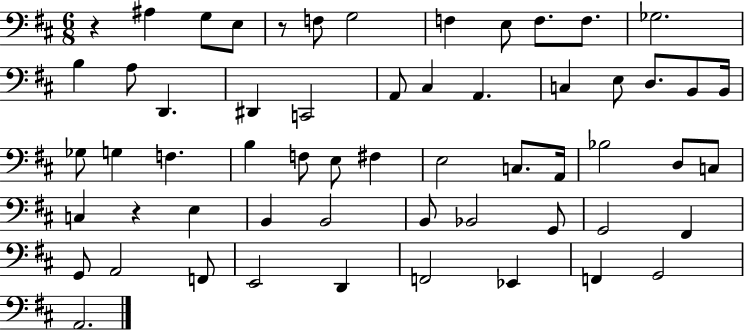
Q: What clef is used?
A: bass